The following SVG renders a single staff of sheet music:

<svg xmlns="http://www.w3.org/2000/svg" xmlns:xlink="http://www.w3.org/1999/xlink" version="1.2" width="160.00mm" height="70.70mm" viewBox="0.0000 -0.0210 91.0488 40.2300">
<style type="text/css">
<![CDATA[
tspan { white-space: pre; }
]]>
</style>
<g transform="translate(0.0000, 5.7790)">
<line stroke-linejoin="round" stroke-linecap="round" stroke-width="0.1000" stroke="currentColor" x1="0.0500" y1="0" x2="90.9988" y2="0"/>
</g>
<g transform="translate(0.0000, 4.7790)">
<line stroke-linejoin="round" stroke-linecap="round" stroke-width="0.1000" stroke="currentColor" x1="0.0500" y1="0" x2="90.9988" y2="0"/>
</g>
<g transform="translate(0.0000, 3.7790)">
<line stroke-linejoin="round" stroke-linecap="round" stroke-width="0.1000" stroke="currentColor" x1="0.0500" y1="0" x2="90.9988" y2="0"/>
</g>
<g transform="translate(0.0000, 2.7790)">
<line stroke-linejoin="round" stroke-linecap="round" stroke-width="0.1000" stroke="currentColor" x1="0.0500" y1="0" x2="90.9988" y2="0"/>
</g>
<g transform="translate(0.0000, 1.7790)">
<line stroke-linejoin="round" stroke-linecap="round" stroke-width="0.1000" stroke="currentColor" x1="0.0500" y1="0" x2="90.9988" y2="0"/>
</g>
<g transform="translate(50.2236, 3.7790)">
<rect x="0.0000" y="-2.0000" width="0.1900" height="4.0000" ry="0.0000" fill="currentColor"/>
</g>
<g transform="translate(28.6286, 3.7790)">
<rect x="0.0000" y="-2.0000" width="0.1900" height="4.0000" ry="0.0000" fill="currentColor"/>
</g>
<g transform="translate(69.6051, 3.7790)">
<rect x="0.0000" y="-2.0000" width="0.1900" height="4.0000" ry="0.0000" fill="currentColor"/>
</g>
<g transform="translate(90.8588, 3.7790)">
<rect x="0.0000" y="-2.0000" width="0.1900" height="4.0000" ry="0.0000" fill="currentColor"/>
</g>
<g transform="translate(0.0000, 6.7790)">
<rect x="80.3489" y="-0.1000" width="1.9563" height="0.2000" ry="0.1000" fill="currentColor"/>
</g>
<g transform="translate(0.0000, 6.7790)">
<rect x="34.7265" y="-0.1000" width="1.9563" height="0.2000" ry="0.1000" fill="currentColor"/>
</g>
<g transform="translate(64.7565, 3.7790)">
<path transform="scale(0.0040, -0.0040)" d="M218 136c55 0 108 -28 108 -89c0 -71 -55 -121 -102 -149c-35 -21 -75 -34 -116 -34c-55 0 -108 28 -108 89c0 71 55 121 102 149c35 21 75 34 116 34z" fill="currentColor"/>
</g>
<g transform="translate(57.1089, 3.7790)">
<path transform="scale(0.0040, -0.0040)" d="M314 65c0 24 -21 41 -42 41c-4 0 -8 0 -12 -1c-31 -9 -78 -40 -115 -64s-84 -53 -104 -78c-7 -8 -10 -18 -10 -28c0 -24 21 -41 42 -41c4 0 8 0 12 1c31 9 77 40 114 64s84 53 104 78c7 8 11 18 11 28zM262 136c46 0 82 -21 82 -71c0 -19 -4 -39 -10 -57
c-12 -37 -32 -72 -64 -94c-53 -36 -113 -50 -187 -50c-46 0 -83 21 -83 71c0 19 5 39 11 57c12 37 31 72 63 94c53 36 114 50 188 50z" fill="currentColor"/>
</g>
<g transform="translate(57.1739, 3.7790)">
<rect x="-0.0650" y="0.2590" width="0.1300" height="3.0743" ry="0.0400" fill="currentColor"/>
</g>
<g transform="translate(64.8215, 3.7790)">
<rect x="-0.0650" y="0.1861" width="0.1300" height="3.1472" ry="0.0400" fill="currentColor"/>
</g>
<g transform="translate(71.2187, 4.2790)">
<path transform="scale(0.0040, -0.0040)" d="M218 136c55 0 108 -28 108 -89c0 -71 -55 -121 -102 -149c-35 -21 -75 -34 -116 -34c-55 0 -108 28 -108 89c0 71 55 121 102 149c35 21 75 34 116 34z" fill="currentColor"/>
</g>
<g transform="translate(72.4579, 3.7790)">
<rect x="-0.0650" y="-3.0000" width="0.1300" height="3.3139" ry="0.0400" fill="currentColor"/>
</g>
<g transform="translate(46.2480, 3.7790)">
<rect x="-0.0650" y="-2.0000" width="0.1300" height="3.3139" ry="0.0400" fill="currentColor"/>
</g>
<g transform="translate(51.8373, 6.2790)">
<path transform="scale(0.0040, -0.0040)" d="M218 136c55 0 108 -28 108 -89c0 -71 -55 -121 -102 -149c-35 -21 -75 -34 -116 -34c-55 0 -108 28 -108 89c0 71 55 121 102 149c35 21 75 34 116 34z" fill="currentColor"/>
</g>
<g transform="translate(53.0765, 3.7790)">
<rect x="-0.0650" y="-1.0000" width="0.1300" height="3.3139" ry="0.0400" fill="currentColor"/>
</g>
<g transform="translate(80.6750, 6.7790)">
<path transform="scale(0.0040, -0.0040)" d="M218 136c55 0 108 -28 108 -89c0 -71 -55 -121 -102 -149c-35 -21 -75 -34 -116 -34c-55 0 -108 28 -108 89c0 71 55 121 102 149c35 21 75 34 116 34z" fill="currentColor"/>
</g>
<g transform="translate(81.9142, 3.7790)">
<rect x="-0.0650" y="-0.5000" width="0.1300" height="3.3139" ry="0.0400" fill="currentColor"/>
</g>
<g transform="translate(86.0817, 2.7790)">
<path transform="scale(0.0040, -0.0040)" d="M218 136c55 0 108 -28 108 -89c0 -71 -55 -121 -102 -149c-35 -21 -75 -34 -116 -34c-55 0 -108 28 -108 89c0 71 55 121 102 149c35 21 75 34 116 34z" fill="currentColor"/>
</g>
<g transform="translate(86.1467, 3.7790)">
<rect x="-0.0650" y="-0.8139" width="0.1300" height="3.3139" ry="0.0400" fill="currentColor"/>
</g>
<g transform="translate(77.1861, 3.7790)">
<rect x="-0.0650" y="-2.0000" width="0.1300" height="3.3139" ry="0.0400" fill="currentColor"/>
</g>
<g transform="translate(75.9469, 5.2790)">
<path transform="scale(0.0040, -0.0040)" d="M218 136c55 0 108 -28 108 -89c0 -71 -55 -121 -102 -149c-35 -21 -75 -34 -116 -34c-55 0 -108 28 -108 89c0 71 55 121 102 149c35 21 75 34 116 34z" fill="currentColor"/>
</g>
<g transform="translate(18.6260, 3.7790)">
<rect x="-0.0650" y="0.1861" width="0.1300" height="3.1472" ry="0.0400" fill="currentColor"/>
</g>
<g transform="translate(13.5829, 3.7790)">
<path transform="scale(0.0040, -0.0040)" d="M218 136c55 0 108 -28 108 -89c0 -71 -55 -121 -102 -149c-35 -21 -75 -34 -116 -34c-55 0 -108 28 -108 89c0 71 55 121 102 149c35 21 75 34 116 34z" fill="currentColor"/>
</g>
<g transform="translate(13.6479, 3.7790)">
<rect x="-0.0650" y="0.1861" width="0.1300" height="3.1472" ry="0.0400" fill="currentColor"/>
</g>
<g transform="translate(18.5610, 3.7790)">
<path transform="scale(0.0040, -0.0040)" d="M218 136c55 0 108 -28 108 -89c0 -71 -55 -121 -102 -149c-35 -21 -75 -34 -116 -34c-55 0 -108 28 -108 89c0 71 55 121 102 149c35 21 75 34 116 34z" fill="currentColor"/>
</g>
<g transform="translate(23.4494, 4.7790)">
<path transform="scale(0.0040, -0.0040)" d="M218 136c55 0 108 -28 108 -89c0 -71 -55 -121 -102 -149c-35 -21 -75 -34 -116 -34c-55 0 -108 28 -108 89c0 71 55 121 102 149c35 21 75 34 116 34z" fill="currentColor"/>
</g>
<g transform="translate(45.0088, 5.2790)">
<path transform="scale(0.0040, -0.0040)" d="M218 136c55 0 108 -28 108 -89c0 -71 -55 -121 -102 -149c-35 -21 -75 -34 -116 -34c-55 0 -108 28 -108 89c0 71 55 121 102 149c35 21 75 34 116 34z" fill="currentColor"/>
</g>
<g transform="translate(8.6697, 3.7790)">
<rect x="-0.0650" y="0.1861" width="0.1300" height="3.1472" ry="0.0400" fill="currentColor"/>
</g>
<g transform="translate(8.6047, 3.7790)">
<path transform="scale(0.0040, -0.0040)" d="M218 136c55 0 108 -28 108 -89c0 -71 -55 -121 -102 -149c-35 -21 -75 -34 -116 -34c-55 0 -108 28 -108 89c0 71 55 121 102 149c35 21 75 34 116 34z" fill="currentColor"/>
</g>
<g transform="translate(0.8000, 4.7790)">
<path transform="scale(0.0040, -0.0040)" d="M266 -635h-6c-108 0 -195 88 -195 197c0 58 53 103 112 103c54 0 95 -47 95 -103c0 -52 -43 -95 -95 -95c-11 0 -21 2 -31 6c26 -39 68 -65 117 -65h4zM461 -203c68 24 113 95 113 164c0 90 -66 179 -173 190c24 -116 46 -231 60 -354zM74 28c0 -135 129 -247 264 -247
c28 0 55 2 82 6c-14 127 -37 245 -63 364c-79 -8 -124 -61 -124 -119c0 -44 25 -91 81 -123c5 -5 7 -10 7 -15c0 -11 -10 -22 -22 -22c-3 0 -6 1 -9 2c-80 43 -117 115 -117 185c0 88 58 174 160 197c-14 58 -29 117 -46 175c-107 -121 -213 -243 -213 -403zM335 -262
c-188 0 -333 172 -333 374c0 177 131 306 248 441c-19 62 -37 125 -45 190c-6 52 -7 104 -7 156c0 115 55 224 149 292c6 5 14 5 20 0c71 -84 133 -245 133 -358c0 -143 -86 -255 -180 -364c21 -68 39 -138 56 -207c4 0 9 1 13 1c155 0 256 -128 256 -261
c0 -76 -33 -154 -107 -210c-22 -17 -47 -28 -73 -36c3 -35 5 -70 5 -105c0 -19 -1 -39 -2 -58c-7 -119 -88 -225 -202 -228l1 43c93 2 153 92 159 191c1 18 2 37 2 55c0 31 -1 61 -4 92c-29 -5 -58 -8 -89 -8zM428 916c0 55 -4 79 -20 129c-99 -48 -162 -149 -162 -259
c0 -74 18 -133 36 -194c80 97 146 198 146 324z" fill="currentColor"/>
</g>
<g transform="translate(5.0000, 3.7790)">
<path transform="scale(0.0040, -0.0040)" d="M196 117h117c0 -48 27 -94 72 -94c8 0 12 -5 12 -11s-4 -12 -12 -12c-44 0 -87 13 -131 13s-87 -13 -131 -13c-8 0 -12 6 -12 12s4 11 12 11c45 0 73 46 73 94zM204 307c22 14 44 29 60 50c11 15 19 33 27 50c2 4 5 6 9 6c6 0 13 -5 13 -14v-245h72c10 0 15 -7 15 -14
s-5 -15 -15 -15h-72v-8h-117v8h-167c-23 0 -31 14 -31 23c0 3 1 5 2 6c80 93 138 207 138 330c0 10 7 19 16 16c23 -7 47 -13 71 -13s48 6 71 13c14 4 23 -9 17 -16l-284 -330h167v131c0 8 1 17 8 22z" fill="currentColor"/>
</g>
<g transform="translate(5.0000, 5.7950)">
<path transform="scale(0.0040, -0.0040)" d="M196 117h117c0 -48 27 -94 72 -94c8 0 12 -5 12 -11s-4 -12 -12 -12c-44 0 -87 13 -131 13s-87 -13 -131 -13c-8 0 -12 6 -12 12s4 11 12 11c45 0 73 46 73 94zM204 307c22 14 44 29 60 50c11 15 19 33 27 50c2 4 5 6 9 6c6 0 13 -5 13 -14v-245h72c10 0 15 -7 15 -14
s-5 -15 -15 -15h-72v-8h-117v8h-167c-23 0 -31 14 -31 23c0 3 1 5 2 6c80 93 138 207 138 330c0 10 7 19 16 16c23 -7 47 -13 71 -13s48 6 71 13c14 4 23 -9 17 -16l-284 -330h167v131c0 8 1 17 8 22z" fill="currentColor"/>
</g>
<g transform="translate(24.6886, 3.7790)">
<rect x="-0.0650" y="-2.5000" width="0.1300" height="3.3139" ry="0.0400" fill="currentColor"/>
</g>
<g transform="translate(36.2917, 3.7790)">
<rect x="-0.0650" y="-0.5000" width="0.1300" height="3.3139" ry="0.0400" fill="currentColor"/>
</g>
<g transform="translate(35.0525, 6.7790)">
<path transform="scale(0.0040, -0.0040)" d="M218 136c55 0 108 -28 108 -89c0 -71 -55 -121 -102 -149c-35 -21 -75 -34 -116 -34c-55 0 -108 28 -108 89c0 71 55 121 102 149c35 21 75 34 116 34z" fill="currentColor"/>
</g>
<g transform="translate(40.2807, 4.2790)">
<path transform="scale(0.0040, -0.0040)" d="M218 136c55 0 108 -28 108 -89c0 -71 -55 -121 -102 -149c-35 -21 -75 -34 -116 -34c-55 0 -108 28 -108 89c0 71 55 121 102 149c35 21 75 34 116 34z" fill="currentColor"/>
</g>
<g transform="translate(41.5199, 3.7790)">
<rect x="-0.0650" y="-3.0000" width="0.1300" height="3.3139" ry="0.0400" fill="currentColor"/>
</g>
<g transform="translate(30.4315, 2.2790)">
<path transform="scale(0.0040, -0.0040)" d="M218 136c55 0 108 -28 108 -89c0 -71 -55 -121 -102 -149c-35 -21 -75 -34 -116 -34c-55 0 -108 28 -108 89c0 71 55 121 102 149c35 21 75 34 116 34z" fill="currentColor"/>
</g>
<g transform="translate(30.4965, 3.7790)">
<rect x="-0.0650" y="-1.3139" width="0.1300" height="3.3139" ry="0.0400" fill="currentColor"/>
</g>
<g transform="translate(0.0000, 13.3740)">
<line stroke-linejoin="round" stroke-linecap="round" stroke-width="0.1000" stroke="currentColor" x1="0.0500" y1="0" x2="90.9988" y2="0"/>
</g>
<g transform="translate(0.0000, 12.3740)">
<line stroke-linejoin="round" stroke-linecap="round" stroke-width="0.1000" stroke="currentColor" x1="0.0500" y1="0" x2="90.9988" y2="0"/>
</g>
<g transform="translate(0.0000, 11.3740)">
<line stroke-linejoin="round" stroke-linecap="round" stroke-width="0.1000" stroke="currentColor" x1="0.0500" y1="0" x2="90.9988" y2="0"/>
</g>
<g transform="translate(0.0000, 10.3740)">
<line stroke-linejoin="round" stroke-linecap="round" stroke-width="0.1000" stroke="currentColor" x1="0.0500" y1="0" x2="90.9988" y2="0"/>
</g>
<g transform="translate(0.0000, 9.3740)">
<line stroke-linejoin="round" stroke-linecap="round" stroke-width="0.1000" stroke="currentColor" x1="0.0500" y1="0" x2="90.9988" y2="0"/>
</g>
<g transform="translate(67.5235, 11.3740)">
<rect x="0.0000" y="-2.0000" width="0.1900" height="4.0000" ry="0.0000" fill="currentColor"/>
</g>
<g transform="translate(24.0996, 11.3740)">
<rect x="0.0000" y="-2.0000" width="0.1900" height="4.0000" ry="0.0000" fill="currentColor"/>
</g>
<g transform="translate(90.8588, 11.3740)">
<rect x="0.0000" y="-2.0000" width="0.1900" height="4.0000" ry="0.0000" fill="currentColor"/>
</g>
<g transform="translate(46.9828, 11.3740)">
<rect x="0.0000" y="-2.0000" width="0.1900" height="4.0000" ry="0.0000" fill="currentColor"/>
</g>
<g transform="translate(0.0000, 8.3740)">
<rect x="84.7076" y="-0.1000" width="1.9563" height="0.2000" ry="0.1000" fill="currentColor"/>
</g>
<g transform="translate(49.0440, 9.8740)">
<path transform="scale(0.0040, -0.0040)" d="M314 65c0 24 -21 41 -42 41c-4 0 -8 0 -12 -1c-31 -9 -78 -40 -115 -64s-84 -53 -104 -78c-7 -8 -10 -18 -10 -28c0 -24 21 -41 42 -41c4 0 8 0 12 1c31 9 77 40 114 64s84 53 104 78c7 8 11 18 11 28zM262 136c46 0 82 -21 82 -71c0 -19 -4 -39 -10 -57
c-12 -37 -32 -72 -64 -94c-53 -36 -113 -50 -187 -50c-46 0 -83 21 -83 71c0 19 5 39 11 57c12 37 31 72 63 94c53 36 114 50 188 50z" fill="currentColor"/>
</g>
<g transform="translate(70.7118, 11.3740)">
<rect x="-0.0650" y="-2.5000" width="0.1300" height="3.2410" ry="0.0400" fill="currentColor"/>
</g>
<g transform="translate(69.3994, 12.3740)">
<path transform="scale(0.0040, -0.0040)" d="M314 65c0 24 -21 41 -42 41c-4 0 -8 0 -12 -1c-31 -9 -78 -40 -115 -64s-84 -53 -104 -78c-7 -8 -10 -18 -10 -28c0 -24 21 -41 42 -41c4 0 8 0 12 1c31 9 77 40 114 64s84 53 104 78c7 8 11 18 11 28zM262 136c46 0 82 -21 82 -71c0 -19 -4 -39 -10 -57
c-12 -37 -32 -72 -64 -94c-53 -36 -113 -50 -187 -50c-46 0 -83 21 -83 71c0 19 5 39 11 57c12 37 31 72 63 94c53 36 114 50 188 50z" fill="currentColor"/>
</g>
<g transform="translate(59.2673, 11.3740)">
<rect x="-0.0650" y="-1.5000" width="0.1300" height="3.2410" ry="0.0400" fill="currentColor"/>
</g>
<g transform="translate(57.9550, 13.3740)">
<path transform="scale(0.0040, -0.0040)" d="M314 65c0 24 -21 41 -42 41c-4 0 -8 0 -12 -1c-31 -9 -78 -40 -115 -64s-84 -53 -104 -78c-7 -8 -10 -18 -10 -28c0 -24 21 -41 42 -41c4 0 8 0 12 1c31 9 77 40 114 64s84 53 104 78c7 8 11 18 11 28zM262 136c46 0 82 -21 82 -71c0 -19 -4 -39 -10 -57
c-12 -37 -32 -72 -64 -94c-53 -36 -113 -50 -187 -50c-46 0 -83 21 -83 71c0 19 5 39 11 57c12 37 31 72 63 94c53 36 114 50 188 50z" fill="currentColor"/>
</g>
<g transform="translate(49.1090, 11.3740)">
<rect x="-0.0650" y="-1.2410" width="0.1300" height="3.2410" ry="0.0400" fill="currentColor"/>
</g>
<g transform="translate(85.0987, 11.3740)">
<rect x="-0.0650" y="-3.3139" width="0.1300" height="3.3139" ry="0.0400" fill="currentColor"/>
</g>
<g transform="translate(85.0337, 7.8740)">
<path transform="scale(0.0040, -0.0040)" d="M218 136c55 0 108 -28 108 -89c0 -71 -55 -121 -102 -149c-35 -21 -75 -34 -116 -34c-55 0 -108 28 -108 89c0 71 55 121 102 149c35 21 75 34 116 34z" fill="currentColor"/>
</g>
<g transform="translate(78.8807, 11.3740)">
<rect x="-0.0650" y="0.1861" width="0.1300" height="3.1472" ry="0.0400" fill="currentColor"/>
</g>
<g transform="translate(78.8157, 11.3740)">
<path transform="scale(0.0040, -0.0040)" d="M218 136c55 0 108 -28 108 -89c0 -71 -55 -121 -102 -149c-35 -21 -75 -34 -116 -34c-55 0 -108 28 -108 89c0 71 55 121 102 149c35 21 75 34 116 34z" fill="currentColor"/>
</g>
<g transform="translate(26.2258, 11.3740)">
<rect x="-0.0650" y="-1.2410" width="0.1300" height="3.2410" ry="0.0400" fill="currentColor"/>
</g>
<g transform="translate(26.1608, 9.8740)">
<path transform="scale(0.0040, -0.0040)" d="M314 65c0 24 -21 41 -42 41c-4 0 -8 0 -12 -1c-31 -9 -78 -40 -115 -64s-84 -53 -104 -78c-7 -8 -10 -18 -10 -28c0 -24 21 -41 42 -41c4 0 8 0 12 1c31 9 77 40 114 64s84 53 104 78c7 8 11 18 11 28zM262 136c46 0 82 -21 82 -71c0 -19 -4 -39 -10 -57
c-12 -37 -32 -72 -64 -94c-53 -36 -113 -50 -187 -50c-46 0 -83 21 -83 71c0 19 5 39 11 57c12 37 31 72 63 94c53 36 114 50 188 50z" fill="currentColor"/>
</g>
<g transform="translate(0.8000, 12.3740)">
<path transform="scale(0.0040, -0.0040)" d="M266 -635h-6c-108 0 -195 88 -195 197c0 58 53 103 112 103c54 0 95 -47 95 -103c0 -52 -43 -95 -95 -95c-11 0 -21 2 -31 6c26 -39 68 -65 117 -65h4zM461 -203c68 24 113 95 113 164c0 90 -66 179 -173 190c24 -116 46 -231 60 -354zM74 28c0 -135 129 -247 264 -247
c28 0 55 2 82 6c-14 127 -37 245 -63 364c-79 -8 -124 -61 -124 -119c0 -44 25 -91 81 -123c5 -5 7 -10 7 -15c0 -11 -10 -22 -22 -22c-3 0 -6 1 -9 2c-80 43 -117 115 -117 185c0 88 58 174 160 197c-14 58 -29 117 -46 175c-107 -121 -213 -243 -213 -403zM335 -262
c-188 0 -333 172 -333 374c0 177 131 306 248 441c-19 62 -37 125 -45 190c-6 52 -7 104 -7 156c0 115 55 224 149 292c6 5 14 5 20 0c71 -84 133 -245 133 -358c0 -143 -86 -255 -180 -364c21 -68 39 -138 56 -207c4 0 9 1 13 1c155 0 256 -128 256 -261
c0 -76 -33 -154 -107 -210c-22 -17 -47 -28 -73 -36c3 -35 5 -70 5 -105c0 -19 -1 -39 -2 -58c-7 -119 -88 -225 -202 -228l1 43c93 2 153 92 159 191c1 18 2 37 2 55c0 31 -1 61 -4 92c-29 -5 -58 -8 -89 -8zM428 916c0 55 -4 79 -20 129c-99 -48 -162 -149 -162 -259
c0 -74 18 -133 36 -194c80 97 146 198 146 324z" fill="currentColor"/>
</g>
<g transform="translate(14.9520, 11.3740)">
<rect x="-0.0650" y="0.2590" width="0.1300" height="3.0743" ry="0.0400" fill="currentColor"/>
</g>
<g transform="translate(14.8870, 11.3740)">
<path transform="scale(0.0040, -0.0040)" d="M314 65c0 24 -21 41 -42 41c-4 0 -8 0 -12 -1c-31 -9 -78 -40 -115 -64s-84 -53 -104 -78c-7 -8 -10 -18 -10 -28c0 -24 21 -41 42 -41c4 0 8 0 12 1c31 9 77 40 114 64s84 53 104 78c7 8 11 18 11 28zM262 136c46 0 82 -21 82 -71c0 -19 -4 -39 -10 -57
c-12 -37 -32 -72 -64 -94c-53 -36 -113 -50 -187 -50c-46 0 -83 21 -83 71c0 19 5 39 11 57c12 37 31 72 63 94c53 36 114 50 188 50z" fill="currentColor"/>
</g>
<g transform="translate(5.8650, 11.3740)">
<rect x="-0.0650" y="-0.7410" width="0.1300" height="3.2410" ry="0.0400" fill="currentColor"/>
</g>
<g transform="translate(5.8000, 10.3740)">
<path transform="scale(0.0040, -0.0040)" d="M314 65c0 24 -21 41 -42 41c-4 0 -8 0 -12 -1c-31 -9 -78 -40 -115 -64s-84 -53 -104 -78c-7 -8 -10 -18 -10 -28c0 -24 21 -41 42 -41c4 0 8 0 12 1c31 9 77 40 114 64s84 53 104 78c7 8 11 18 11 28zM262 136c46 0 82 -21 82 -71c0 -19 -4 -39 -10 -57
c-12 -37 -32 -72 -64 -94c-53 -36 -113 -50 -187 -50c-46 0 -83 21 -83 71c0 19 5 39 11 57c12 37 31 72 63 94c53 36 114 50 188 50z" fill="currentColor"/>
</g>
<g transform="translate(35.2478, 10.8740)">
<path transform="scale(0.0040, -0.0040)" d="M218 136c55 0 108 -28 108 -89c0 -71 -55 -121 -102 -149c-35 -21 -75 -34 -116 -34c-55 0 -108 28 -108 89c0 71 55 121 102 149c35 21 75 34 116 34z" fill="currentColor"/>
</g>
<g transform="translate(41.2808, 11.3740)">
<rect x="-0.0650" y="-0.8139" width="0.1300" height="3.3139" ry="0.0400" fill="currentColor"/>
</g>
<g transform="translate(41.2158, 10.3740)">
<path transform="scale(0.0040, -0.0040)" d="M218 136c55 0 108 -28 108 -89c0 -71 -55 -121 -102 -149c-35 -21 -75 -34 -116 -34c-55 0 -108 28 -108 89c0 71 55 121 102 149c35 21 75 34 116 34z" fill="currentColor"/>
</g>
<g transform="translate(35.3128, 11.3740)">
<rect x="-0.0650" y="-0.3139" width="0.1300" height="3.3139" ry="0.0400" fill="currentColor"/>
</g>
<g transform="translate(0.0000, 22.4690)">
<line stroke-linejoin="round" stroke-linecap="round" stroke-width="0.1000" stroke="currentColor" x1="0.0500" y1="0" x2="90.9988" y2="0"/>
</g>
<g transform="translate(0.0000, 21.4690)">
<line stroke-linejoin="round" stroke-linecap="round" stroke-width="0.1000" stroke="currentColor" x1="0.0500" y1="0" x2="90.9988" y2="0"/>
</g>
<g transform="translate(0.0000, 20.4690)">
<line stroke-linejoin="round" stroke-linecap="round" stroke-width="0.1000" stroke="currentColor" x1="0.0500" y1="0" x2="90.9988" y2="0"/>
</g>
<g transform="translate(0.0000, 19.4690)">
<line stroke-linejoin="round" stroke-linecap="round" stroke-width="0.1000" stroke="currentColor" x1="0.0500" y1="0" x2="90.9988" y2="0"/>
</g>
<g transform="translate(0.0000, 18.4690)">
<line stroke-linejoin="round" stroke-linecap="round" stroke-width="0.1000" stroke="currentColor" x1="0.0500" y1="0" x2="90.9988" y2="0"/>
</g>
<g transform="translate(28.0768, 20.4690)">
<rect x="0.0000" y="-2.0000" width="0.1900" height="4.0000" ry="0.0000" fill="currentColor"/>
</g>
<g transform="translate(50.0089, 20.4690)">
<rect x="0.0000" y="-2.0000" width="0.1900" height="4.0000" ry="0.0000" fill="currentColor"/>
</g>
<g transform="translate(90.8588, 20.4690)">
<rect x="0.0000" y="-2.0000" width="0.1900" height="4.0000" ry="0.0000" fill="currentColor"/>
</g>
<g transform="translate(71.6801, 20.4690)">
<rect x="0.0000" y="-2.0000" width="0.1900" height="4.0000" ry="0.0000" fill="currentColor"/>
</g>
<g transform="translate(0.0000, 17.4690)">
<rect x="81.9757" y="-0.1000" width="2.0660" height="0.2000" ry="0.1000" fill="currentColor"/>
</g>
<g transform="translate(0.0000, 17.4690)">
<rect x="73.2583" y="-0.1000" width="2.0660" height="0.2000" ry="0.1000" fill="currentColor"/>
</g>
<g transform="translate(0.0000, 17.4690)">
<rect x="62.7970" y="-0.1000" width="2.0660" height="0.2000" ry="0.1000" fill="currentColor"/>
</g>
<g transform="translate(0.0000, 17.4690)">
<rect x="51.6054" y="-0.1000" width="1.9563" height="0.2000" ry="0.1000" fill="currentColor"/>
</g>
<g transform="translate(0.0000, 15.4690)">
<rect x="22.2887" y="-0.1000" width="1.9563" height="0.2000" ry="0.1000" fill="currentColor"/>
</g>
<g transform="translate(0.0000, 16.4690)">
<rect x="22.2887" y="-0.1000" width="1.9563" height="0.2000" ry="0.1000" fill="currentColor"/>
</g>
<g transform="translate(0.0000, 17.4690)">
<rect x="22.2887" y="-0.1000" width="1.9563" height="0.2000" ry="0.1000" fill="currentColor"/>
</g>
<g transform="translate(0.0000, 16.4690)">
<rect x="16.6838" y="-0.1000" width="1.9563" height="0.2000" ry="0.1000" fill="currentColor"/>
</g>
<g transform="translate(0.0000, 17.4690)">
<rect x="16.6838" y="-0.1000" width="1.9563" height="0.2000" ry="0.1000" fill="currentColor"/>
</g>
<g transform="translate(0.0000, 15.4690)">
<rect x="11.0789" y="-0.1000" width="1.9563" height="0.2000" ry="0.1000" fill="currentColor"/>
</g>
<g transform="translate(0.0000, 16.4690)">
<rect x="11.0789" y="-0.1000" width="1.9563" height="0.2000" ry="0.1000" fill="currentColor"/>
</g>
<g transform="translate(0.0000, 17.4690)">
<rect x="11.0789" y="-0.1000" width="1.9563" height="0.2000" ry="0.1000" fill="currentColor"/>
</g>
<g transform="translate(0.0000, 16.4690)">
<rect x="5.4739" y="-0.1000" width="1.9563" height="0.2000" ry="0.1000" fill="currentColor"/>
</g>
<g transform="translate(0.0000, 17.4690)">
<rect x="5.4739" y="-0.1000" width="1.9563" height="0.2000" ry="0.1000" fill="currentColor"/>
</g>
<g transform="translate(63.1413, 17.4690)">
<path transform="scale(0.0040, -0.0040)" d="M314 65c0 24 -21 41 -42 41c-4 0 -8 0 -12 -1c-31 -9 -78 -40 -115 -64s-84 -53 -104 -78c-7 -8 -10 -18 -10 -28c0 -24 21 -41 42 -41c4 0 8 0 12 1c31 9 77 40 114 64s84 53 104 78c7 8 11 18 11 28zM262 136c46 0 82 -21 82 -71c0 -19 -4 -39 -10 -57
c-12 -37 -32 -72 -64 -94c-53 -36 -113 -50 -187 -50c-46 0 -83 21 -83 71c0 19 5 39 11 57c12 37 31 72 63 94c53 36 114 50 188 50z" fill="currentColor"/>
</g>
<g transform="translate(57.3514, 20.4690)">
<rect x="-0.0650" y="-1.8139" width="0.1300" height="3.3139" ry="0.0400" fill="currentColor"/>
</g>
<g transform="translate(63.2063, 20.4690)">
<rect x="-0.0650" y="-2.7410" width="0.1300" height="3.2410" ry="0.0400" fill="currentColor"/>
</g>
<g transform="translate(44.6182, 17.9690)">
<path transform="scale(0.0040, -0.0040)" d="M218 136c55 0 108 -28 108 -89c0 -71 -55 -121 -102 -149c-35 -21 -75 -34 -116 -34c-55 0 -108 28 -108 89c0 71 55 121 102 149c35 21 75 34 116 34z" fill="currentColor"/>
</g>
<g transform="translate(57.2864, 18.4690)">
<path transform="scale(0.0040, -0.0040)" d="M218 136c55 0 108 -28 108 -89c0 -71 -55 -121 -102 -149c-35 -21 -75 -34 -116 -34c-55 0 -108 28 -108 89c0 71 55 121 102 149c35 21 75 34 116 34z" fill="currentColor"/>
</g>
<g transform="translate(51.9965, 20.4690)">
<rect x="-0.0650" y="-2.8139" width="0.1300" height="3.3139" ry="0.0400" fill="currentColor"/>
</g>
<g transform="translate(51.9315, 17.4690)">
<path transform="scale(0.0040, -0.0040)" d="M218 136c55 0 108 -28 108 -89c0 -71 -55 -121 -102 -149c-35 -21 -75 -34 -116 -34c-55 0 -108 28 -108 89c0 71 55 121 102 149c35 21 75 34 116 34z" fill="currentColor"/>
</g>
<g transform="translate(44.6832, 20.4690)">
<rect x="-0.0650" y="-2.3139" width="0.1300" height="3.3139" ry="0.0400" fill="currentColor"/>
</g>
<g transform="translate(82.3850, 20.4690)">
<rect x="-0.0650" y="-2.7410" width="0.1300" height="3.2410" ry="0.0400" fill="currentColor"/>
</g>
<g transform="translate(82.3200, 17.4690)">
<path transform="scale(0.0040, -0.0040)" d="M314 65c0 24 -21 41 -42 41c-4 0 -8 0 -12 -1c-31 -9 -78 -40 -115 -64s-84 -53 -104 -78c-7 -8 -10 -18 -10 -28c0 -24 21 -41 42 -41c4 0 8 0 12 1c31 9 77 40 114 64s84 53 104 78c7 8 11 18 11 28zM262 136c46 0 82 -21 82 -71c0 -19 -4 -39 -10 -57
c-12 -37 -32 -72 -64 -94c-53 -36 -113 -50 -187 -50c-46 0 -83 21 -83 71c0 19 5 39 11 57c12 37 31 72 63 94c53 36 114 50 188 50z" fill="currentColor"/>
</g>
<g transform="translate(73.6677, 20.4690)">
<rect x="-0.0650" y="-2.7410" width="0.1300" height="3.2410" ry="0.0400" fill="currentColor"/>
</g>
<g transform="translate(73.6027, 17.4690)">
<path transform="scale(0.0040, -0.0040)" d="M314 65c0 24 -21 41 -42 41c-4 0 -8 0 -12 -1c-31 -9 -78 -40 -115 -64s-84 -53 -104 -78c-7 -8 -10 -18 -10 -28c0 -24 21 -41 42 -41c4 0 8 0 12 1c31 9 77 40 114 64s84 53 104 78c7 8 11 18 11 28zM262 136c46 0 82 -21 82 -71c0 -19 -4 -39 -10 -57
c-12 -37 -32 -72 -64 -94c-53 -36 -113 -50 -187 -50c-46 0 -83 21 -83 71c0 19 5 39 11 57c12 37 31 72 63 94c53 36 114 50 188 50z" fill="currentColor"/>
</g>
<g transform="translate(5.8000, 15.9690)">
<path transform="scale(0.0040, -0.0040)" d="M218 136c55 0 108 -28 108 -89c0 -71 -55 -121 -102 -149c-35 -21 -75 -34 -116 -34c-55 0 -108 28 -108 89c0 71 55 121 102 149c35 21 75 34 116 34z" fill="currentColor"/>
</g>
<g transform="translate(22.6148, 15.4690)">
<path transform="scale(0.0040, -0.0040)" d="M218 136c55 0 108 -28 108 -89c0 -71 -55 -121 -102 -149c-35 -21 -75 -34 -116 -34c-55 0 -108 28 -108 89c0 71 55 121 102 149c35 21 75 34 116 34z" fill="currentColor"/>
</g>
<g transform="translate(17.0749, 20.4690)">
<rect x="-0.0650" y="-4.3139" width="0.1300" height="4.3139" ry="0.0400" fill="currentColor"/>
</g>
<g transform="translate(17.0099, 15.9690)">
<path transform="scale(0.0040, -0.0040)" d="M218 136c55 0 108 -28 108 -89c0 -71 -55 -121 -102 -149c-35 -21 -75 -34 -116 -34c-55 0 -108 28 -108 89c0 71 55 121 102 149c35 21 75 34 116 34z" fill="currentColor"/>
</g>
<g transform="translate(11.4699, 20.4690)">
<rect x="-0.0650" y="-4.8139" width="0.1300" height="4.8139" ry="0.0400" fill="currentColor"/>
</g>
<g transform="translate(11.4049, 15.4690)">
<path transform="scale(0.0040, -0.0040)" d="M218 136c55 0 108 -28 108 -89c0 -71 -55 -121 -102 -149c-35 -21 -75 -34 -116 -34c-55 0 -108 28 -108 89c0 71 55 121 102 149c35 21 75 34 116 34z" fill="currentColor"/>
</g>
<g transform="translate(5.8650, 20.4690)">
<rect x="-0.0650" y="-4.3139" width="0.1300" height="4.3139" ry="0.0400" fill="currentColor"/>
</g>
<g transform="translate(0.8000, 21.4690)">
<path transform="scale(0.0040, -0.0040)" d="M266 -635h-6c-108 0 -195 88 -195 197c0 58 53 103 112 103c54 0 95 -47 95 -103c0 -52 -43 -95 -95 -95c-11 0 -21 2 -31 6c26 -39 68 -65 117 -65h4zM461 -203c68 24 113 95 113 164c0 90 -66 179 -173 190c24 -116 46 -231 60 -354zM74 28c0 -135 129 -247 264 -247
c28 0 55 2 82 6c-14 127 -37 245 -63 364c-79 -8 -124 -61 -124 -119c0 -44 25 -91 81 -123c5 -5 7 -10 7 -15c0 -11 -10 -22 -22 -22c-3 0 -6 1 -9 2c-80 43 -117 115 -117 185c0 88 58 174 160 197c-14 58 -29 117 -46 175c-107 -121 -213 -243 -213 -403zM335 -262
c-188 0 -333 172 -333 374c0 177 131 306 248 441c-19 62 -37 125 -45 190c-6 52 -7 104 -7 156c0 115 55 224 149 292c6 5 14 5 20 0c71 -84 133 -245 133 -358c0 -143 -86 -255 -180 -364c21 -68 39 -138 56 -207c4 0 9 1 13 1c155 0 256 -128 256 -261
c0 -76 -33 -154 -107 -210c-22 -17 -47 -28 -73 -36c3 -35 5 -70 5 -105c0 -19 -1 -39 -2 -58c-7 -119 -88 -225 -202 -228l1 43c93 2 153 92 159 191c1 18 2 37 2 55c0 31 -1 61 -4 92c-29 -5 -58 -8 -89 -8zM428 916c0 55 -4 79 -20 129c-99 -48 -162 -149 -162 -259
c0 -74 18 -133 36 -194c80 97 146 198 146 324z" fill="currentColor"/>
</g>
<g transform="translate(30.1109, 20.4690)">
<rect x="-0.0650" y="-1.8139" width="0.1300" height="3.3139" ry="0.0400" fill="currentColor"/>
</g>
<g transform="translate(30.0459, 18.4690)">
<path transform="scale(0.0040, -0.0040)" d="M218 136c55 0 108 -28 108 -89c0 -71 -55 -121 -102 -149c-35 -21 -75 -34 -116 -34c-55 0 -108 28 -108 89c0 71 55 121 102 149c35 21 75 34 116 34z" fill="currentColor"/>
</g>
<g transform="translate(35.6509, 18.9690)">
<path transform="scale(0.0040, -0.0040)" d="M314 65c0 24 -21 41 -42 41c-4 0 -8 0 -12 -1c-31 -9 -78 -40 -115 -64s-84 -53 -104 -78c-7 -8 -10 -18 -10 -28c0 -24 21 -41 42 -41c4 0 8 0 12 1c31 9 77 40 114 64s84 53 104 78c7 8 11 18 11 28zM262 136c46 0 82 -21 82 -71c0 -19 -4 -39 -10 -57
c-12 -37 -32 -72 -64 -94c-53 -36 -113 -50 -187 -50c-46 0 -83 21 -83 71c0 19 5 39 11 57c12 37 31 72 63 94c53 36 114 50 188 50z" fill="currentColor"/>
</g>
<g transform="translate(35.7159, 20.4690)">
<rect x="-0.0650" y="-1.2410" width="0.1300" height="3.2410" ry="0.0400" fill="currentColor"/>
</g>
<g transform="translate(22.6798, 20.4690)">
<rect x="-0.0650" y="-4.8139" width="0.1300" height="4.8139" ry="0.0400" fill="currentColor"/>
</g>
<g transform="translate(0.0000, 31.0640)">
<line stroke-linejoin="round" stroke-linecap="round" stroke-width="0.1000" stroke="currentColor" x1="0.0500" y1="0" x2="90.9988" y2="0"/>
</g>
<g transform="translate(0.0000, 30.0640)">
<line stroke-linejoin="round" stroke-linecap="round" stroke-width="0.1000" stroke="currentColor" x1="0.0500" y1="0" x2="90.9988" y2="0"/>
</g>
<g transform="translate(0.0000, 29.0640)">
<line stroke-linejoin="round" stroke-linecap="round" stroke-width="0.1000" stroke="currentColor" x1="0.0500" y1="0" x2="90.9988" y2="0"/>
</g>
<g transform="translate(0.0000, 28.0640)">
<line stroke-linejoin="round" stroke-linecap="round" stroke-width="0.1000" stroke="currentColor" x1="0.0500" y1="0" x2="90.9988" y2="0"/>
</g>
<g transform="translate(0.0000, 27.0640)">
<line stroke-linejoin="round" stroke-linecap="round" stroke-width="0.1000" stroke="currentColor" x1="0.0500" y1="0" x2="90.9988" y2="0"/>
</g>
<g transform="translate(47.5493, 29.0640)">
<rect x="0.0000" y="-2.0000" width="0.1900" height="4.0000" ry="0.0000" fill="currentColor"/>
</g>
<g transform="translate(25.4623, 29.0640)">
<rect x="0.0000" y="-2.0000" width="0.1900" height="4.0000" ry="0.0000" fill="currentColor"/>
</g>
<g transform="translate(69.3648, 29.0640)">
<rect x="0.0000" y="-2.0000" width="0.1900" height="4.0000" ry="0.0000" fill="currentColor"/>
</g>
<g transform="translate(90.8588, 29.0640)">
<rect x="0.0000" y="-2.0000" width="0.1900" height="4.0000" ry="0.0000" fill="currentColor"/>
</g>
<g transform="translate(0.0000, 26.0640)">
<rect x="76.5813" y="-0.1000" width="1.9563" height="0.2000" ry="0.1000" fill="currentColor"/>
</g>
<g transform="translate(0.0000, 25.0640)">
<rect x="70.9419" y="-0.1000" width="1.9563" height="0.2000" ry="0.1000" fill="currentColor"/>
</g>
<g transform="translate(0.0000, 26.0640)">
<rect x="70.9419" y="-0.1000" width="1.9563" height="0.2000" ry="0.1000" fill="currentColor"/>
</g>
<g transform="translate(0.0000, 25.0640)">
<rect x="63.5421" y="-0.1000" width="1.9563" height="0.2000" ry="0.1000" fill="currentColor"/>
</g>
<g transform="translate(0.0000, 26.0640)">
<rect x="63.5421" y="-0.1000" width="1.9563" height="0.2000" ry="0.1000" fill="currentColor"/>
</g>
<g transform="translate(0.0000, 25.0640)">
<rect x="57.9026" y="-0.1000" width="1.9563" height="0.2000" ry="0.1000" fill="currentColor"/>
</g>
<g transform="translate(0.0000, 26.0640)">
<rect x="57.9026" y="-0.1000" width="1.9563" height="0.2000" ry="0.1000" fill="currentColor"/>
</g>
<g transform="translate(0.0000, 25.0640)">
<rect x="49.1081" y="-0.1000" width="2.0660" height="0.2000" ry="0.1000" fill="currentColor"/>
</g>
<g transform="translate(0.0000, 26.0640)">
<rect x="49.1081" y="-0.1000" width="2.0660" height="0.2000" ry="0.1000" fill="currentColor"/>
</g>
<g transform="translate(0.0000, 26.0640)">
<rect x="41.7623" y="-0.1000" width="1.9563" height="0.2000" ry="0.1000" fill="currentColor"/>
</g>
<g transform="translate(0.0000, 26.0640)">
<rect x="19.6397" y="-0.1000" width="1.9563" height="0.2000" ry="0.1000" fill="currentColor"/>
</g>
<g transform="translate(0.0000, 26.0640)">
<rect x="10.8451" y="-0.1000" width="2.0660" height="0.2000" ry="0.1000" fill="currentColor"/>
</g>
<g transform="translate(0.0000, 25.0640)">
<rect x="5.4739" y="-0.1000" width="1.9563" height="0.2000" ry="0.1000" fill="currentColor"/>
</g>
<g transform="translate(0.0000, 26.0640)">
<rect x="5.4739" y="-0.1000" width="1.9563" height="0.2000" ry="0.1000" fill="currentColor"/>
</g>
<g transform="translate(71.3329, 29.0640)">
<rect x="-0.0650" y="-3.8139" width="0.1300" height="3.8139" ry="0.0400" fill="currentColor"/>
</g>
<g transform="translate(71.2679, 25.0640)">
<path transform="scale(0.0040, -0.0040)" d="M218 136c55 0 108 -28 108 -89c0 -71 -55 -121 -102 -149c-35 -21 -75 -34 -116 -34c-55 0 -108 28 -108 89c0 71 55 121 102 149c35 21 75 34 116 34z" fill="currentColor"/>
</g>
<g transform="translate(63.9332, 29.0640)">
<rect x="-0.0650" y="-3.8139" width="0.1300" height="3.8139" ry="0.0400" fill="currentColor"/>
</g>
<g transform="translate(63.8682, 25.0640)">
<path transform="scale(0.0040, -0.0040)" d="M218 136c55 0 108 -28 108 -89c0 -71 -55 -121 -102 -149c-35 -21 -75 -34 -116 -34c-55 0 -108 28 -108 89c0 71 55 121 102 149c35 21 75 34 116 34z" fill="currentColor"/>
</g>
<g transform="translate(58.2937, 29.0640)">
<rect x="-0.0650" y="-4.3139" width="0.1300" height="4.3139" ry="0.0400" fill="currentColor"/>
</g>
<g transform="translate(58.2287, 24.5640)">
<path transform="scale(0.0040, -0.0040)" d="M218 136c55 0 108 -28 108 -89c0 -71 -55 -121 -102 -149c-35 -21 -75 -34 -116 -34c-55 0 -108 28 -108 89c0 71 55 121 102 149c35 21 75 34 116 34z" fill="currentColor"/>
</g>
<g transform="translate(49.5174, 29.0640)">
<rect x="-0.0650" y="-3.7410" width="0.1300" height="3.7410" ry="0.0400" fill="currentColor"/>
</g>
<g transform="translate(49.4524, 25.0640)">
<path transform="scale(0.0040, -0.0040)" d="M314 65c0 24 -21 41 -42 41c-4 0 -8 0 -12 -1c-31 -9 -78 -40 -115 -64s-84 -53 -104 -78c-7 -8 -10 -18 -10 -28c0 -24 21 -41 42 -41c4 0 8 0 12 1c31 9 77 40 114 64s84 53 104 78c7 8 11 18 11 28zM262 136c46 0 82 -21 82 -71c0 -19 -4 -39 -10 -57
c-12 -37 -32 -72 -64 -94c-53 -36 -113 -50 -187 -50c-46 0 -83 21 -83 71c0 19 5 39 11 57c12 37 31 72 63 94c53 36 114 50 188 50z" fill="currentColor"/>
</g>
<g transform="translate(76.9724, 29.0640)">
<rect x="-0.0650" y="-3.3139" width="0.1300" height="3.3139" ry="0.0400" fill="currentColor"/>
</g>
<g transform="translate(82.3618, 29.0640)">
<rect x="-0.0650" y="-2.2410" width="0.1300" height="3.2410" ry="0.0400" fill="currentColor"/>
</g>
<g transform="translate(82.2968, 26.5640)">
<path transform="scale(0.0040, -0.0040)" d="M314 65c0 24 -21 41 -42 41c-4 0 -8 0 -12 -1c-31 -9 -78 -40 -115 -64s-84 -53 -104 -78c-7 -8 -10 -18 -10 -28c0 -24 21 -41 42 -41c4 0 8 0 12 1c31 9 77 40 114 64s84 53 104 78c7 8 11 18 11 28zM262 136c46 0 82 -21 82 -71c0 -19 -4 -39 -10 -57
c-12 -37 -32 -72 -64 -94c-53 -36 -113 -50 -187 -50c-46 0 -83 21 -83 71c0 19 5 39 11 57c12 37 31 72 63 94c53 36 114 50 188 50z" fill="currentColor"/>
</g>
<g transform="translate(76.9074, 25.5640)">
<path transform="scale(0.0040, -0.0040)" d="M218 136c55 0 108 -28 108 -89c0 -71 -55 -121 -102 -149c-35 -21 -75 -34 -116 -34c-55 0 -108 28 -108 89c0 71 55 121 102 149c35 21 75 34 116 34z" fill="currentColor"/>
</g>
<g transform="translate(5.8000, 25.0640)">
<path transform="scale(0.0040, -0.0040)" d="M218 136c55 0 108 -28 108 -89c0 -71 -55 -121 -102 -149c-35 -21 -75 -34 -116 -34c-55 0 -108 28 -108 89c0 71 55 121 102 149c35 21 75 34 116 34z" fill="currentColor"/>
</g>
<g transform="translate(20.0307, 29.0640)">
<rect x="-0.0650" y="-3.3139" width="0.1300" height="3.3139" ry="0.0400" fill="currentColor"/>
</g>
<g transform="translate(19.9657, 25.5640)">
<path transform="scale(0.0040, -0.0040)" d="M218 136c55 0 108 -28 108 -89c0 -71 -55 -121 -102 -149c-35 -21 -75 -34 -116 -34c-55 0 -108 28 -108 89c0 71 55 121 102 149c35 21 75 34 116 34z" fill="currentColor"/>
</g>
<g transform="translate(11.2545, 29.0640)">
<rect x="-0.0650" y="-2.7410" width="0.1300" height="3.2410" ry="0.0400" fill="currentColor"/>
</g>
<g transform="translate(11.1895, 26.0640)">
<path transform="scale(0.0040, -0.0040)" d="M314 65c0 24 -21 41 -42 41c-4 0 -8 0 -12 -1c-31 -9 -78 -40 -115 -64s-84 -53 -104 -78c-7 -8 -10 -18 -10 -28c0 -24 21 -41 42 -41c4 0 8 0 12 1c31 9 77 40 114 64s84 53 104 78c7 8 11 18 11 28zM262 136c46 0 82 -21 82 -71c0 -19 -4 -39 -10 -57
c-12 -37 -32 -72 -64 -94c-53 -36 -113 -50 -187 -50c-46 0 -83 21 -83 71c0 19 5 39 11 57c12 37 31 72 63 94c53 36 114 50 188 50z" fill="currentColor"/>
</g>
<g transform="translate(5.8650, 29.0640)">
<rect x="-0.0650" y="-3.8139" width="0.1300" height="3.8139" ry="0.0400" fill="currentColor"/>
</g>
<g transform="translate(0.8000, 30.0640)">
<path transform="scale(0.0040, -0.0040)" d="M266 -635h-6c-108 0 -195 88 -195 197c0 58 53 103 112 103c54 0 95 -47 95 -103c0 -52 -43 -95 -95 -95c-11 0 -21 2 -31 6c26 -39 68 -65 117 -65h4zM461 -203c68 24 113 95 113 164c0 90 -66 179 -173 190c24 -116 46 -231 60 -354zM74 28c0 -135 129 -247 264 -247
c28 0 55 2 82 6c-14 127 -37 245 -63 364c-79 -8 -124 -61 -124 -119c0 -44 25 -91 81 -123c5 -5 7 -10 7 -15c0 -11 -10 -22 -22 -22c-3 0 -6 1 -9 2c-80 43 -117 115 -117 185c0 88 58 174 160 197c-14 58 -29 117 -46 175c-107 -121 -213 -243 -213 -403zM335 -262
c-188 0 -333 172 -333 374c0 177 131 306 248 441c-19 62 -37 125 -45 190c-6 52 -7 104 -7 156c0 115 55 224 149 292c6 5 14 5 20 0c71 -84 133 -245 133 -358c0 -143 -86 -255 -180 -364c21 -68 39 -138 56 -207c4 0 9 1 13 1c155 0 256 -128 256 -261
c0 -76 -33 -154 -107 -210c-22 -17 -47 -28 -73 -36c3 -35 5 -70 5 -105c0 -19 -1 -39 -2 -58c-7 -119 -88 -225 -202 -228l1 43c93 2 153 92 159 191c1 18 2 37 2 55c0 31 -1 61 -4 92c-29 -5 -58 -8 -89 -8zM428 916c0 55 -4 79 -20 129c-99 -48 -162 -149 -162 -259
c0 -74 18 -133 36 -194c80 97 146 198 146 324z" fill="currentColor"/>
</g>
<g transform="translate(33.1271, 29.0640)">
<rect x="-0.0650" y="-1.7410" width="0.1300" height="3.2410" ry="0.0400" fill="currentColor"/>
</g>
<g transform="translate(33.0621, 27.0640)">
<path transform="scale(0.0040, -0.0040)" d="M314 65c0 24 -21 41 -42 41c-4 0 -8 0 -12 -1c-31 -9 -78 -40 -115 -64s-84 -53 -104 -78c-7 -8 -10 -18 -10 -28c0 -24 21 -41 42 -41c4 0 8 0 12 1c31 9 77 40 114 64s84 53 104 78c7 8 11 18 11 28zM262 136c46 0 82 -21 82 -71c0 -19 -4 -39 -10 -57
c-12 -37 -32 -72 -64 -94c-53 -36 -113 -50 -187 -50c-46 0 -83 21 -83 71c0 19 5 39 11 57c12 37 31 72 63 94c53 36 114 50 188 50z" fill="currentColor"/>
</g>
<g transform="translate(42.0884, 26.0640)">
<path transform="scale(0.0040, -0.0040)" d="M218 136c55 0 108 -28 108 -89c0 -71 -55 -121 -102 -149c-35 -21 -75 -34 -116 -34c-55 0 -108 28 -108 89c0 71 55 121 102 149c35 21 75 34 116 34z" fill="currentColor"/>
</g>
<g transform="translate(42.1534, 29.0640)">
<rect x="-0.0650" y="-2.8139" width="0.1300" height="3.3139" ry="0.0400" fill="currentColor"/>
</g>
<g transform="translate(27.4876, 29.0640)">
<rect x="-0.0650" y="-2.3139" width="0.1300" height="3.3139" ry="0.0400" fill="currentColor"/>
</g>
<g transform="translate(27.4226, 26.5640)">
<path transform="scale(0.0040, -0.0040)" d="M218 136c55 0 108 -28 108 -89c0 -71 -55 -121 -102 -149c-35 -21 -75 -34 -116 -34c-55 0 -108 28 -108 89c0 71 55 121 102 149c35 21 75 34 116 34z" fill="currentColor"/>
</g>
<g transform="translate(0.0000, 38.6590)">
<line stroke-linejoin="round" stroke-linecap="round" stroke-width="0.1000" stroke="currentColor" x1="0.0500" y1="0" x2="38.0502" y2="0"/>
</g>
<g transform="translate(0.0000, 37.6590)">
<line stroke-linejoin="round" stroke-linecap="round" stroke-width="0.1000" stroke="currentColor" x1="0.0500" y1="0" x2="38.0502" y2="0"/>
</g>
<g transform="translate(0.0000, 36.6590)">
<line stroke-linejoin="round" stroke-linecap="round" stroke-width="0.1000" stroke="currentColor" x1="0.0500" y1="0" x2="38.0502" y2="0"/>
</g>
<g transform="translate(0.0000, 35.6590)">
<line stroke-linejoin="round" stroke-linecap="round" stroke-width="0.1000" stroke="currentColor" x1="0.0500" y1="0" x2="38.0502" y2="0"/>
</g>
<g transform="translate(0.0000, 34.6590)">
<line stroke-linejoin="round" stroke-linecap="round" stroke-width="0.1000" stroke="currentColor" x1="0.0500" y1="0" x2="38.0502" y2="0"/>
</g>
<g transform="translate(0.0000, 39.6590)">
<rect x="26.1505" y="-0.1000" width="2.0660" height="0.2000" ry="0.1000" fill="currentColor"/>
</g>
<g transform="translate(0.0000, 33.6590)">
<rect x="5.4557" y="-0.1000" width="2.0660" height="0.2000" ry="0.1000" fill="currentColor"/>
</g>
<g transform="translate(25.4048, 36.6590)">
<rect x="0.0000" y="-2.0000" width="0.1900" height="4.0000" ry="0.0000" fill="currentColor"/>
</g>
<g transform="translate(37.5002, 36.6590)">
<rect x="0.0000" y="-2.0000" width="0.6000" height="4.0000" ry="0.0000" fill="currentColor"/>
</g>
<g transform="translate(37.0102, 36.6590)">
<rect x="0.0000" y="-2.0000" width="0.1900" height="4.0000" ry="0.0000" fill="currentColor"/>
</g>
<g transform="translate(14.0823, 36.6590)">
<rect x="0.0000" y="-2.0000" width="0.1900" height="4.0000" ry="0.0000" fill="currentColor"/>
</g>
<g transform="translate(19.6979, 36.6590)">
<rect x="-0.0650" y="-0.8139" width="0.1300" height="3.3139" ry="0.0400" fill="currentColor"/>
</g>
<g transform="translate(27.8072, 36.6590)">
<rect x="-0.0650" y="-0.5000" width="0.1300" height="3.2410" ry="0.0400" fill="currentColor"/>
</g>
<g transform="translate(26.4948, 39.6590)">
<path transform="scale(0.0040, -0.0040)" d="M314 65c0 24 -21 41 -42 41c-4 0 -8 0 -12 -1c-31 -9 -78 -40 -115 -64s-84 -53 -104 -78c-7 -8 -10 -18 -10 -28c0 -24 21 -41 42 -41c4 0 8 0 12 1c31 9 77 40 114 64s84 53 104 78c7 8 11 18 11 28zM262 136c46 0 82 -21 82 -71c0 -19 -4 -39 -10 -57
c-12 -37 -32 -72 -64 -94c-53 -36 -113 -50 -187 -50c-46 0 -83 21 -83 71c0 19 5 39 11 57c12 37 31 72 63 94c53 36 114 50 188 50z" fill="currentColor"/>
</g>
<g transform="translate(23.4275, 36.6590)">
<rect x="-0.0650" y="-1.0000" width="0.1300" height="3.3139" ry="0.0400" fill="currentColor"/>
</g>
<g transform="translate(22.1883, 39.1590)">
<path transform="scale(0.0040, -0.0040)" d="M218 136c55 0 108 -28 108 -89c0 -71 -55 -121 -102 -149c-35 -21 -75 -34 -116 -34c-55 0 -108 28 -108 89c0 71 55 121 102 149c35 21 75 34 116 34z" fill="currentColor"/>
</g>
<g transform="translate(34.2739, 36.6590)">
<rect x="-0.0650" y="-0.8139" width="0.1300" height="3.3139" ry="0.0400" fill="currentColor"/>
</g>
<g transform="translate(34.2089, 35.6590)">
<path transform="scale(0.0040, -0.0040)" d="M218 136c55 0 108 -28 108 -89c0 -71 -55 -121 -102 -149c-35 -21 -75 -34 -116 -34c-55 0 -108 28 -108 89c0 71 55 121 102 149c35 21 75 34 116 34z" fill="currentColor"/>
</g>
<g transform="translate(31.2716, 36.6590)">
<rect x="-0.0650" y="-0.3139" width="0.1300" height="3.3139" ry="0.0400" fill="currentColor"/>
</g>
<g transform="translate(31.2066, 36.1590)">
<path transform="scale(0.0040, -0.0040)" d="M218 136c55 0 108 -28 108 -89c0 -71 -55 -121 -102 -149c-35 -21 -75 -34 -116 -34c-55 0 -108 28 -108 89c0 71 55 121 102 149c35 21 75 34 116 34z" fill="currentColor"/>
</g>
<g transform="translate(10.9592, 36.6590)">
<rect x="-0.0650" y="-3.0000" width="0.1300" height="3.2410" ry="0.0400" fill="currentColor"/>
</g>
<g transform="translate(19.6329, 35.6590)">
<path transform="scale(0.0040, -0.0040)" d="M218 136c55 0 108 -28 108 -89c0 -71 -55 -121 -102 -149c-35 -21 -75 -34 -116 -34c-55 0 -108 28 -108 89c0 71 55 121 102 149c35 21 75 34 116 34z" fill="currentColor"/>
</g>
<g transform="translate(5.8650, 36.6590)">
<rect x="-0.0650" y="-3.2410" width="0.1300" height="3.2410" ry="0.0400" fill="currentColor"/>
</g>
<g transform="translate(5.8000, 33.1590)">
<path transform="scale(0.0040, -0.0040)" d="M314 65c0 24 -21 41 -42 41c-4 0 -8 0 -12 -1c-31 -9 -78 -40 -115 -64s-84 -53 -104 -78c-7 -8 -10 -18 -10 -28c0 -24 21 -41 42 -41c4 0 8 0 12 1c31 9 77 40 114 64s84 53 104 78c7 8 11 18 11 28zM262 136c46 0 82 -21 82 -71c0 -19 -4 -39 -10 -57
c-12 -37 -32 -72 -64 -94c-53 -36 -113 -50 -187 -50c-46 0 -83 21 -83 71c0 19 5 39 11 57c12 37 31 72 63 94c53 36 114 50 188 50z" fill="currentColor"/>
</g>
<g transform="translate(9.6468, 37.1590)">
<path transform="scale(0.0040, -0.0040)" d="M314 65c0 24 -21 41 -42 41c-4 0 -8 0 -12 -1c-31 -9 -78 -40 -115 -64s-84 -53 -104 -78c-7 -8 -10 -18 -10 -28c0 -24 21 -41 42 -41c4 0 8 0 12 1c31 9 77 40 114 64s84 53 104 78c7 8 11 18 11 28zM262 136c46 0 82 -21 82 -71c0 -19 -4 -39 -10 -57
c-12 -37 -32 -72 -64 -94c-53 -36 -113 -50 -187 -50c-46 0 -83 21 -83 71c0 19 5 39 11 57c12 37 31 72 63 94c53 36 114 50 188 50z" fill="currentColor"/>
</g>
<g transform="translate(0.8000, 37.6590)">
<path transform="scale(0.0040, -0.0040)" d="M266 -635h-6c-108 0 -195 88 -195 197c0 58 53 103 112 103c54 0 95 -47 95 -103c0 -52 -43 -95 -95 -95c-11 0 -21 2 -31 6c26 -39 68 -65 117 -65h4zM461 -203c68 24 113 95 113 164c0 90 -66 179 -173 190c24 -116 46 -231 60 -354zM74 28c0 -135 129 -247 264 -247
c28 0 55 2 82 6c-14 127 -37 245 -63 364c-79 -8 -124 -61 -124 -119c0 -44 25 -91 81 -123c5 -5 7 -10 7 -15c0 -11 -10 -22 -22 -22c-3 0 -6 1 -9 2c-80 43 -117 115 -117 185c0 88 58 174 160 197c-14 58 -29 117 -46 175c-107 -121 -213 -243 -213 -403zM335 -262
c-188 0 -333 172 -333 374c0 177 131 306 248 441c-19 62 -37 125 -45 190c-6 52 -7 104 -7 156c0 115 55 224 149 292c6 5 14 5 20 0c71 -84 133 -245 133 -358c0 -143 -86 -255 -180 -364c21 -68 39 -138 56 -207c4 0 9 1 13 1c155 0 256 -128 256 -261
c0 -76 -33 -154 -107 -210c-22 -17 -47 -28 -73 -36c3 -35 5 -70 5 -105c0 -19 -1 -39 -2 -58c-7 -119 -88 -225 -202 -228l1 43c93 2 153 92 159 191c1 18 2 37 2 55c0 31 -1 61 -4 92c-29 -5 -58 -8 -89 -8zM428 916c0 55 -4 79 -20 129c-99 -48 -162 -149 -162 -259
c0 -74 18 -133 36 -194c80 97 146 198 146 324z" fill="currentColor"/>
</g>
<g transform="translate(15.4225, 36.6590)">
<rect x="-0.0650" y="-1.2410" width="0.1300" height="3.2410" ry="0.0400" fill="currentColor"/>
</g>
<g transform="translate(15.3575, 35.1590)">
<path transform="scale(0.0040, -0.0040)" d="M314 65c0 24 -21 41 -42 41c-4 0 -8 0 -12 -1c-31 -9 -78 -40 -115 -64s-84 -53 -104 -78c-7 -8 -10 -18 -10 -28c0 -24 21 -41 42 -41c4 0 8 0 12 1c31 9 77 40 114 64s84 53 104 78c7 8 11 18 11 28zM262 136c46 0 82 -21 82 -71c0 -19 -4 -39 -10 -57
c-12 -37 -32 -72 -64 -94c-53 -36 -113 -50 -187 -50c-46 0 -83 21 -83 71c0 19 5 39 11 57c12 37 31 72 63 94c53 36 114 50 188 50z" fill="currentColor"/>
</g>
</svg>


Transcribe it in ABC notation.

X:1
T:
M:4/4
L:1/8
K:C
B2 B2 B2 G2 | e2 C2 A2 F2 | D2 B4 B2 | A2 F2 C2 d2 |
d4 B4 | e4 c2 d2 | e4 E4 | G4 B2 b2 |
d'2 e'2 d'2 e'2 | f2 e4 g2 | a2 f2 a4 | a4 a4 |
c'2 a4 b2 | g2 f4 a2 | c'4 d'2 c'2 | c'2 b2 g4 |
b4 A4 | e4 d2 D2 | C4 c2 d2 |]